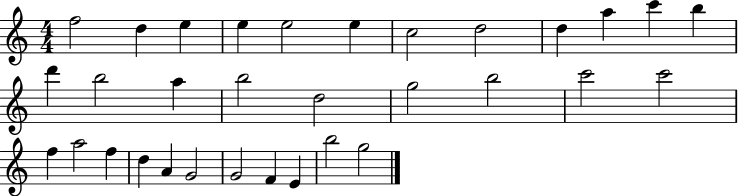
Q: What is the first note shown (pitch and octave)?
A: F5